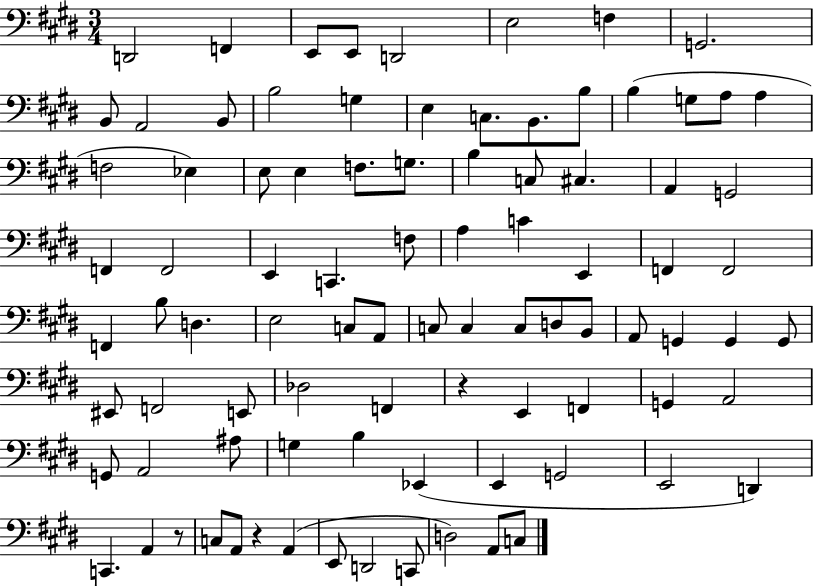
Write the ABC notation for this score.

X:1
T:
M:3/4
L:1/8
K:E clef=bass
=D,,4 =F,,2 | E,, E,, =D,,4 | E,4 =F,2 | =G,,6 |
B,, A,,4 B,, | B,4 =G,2 | E,2 =C,3/2 B,,3/2 B, | (B,2 =G, A, A,2 |
=F,4 _E,2) | E, E,2 =F,3/2 =G,3/2 | B,2 =C, ^C,3 | A,,2 =G,,4 |
=F,,2 =F,,4 | E,,2 =C,,3 =F, | A,2 =C2 E,,2 | =F,,2 =F,,4 |
=F,,2 B, =D,3 | E,4 =C, A,, | =C, =C,2 =C, =D, B,, | A,, =G,,2 =G,,2 =G,, |
^E,, =F,,4 =E,, | _D,4 =F,,2 | z2 E,,2 =F,,2 | =G,,2 A,,4 |
=G,, A,,4 ^A, | =G,2 B,2 (_E,,2 | E,,2 =G,,4 | E,,4 =D,,2) |
=C,,3 A,,2 z | =C, A,, z2 (A,,2 | E,, =D,,4 =C,, | =D,4) A,, =C, |]